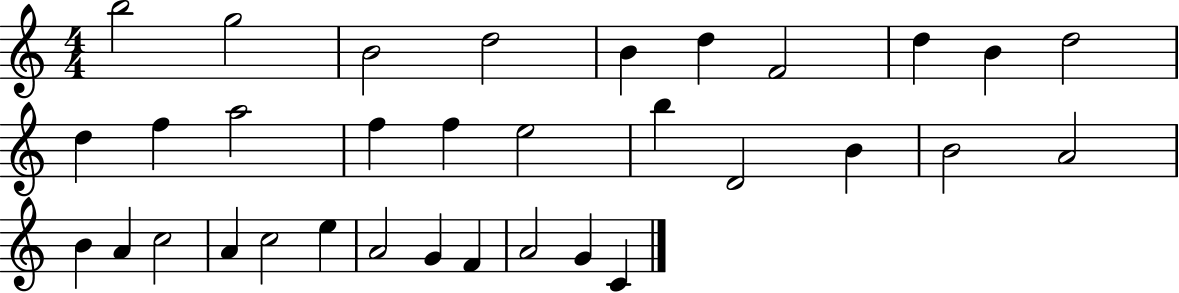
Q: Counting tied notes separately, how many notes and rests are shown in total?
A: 33